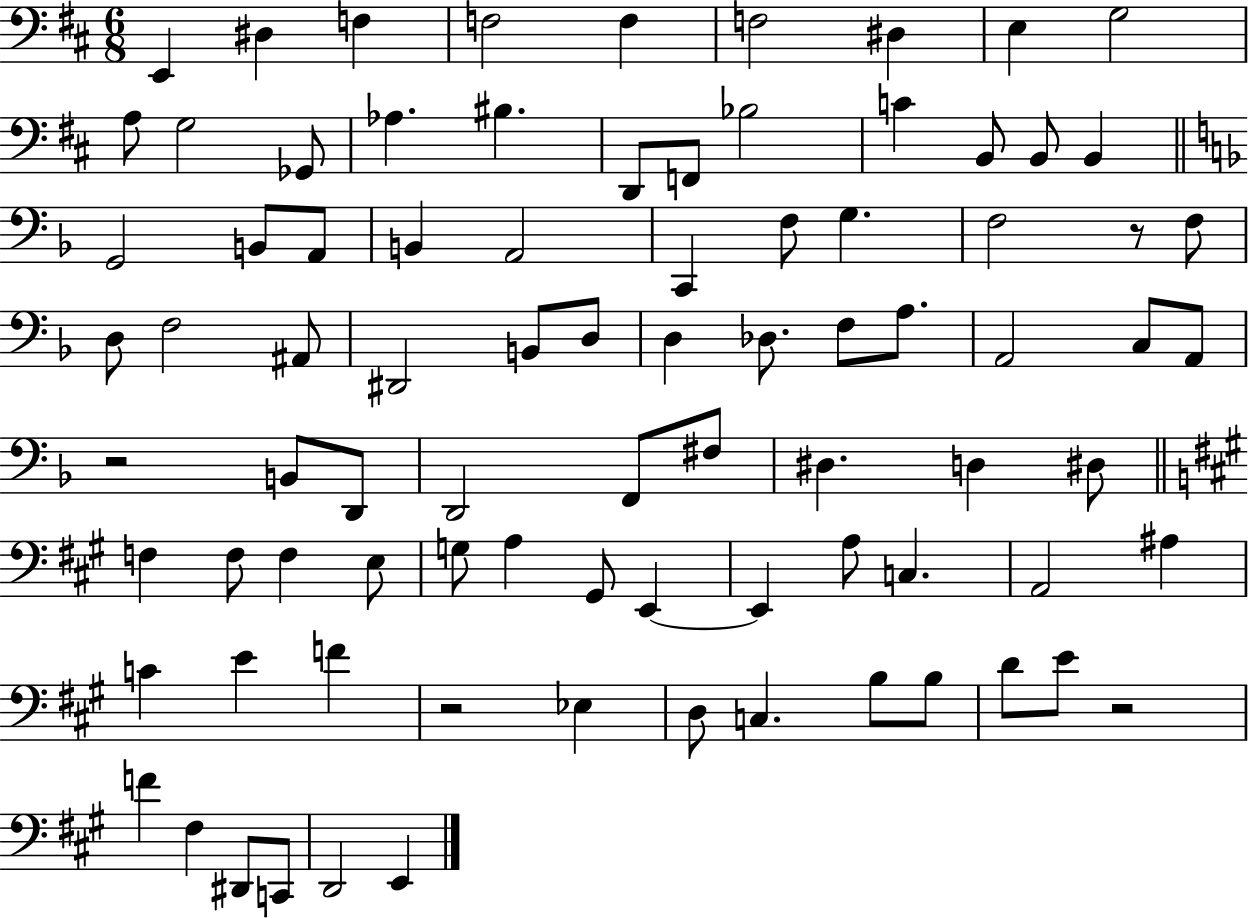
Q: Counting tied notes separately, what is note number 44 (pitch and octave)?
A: A2